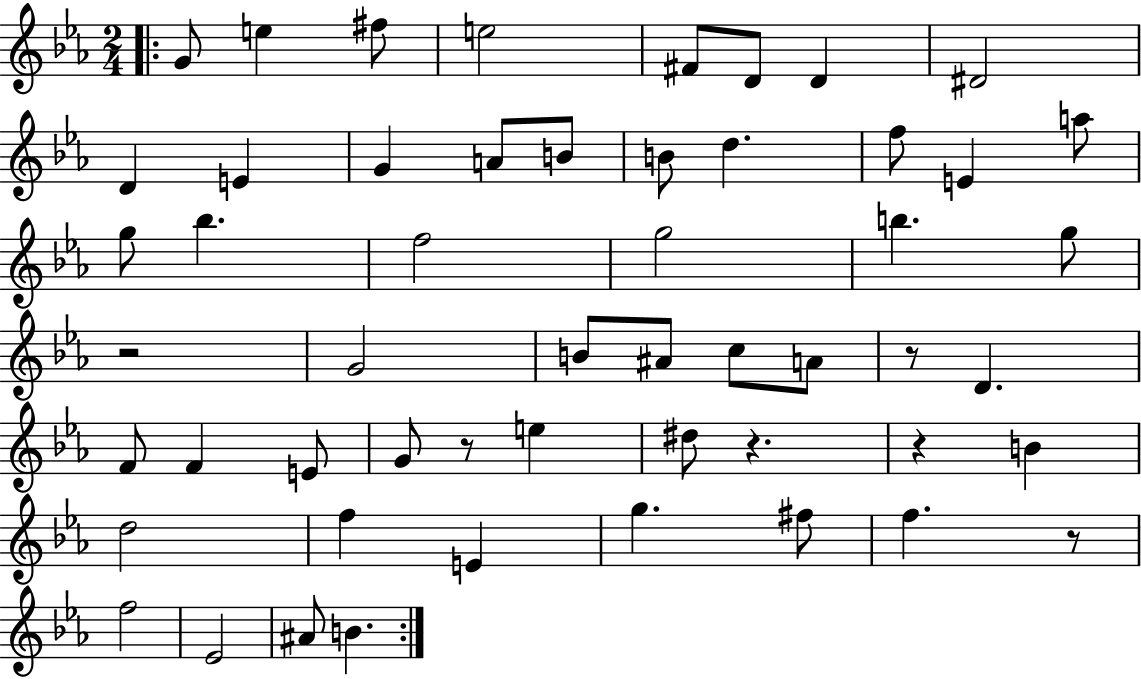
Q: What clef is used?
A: treble